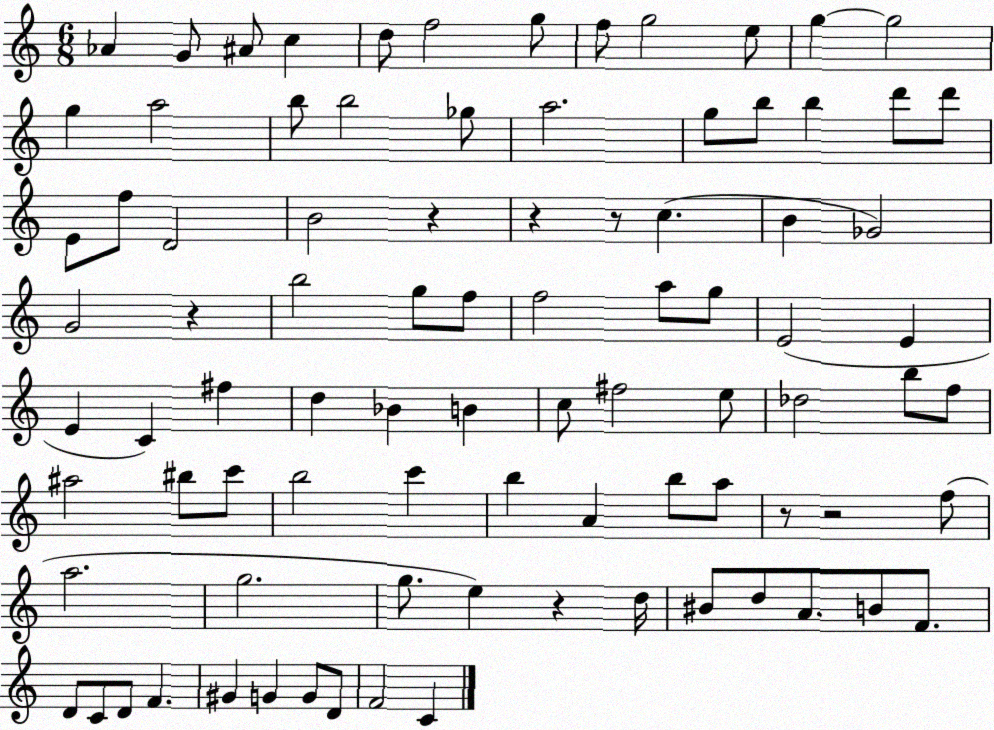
X:1
T:
M:6/8
L:1/8
K:C
_A2 G ^A c2 | d f4 g | f g4 e | g2- g4 |
g2 a4 | b b4 _g | a6 | g b b2 d' d' |
E f D4 | B4 z2 | z2 z (c3 | B2 _G4) |
G4 z2 | b4 g f | f4 a g | (E4 E2 |
E2 C2) ^f2 | d2 _B2 =B2 | c ^f4 e | _d4 b f |
^a4 ^b c' | b4 c'2 | b2 A2 b a | z z4 (f |
a6 | g6 | g3/2 e2) z2 d/2 | ^B d A3/2 =B F3/2 |
D C D F3 | ^G2 =G2 =G D | F4 C2 |]